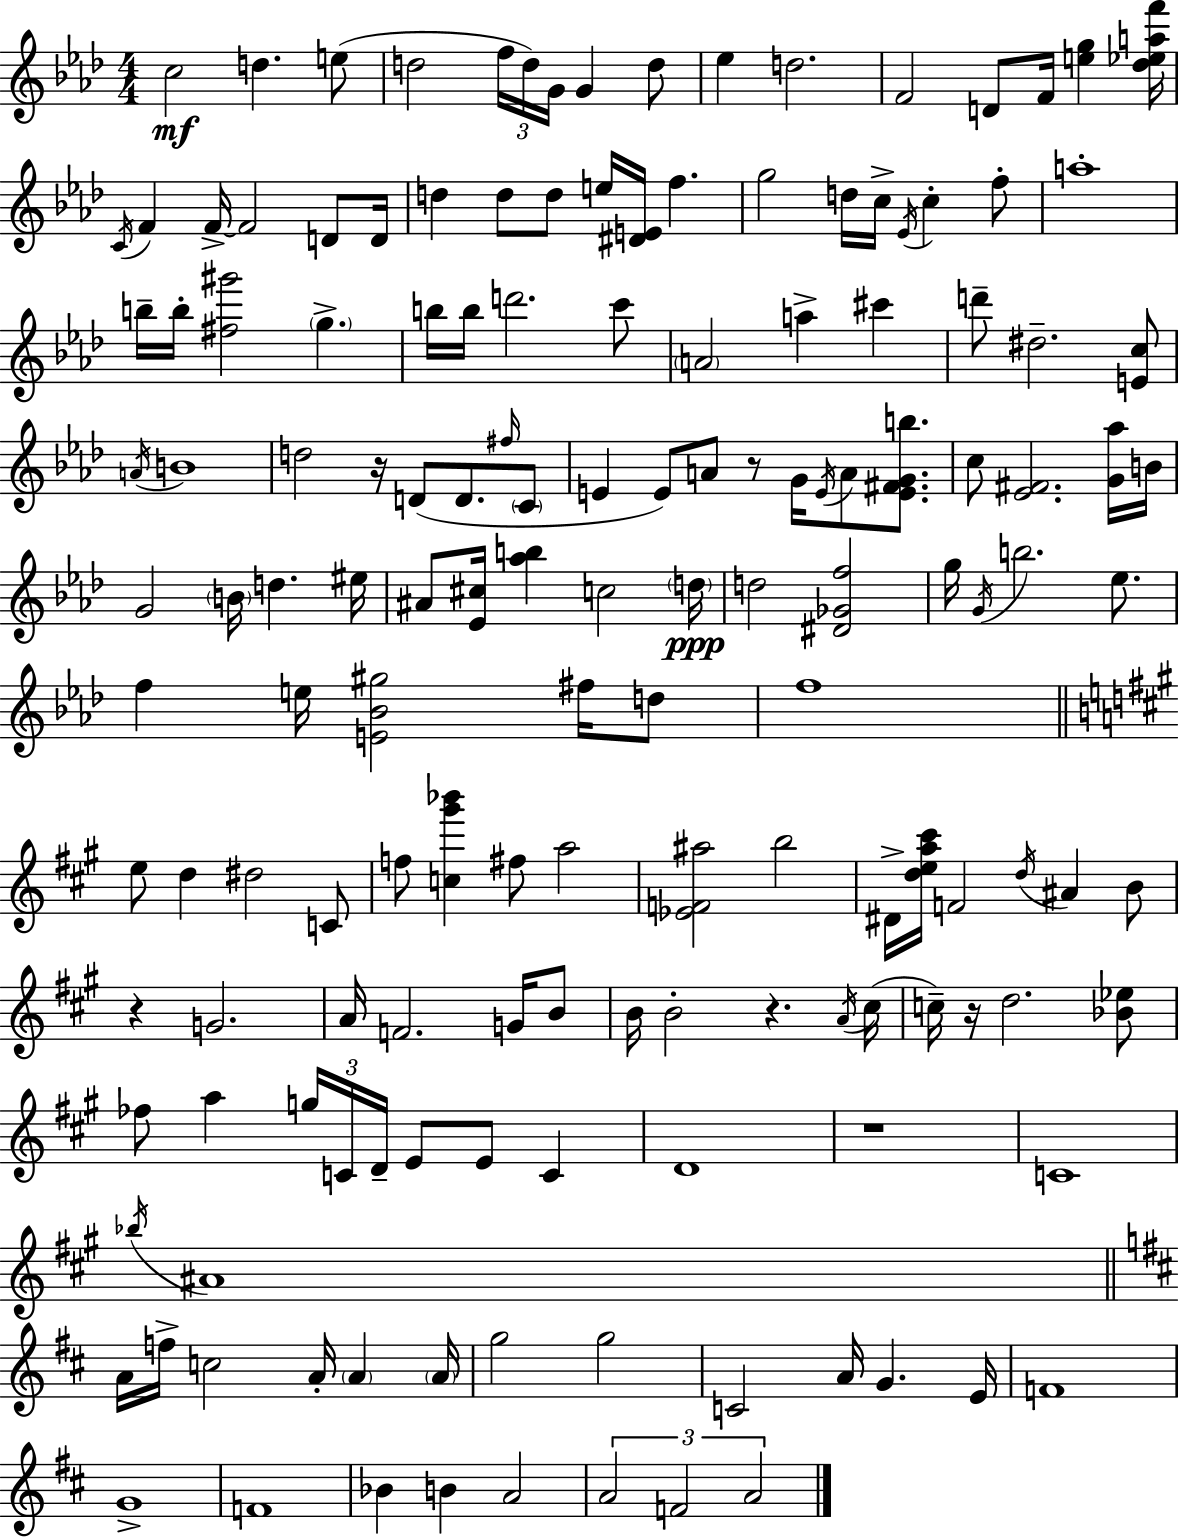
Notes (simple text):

C5/h D5/q. E5/e D5/h 3(F5/s D5/s G4/s) G4/q D5/e Eb5/q D5/h. F4/h D4/e F4/s [E5,G5]/q [Db5,Eb5,A5,F6]/s {C4/s} F4/q F4/s F4/h D4/e D4/s D5/q D5/e D5/e E5/s [D#4,E4]/s F5/q. G5/h D5/s C5/s {Eb4/s} C5/q F5/e A5/w B5/s B5/s [F#5,G#6]/h G5/q. B5/s B5/s D6/h. C6/e A4/h A5/q C#6/q D6/e D#5/h. [E4,C5]/e {A4/s} B4/w D5/h R/s D4/e D4/e. {F#5/s} C4/e E4/q E4/e A4/e R/e G4/s {E4/s} A4/e [E4,F#4,G4,B5]/e. C5/e [Eb4,F#4]/h. [G4,Ab5]/s B4/s G4/h B4/s D5/q. E#5/s A#4/e [Eb4,C#5]/s [Ab5,B5]/q C5/h D5/s D5/h [D#4,Gb4,F5]/h G5/s {G4/s} B5/h. Eb5/e. F5/q E5/s [E4,Bb4,G#5]/h F#5/s D5/e F5/w E5/e D5/q D#5/h C4/e F5/e [C5,G#6,Bb6]/q F#5/e A5/h [Eb4,F4,A#5]/h B5/h D#4/s [D5,E5,A5,C#6]/s F4/h {D5/s} A#4/q B4/e R/q G4/h. A4/s F4/h. G4/s B4/e B4/s B4/h R/q. {A4/s} C#5/s C5/s R/s D5/h. [Bb4,Eb5]/e Fb5/e A5/q 3(G5/s C4/s D4/s) E4/e E4/e C4/q D4/w R/w C4/w {Bb5/s} A#4/w A4/s F5/s C5/h A4/s A4/q A4/s G5/h G5/h C4/h A4/s G4/q. E4/s F4/w G4/w F4/w Bb4/q B4/q A4/h 3(A4/h F4/h A4/h)